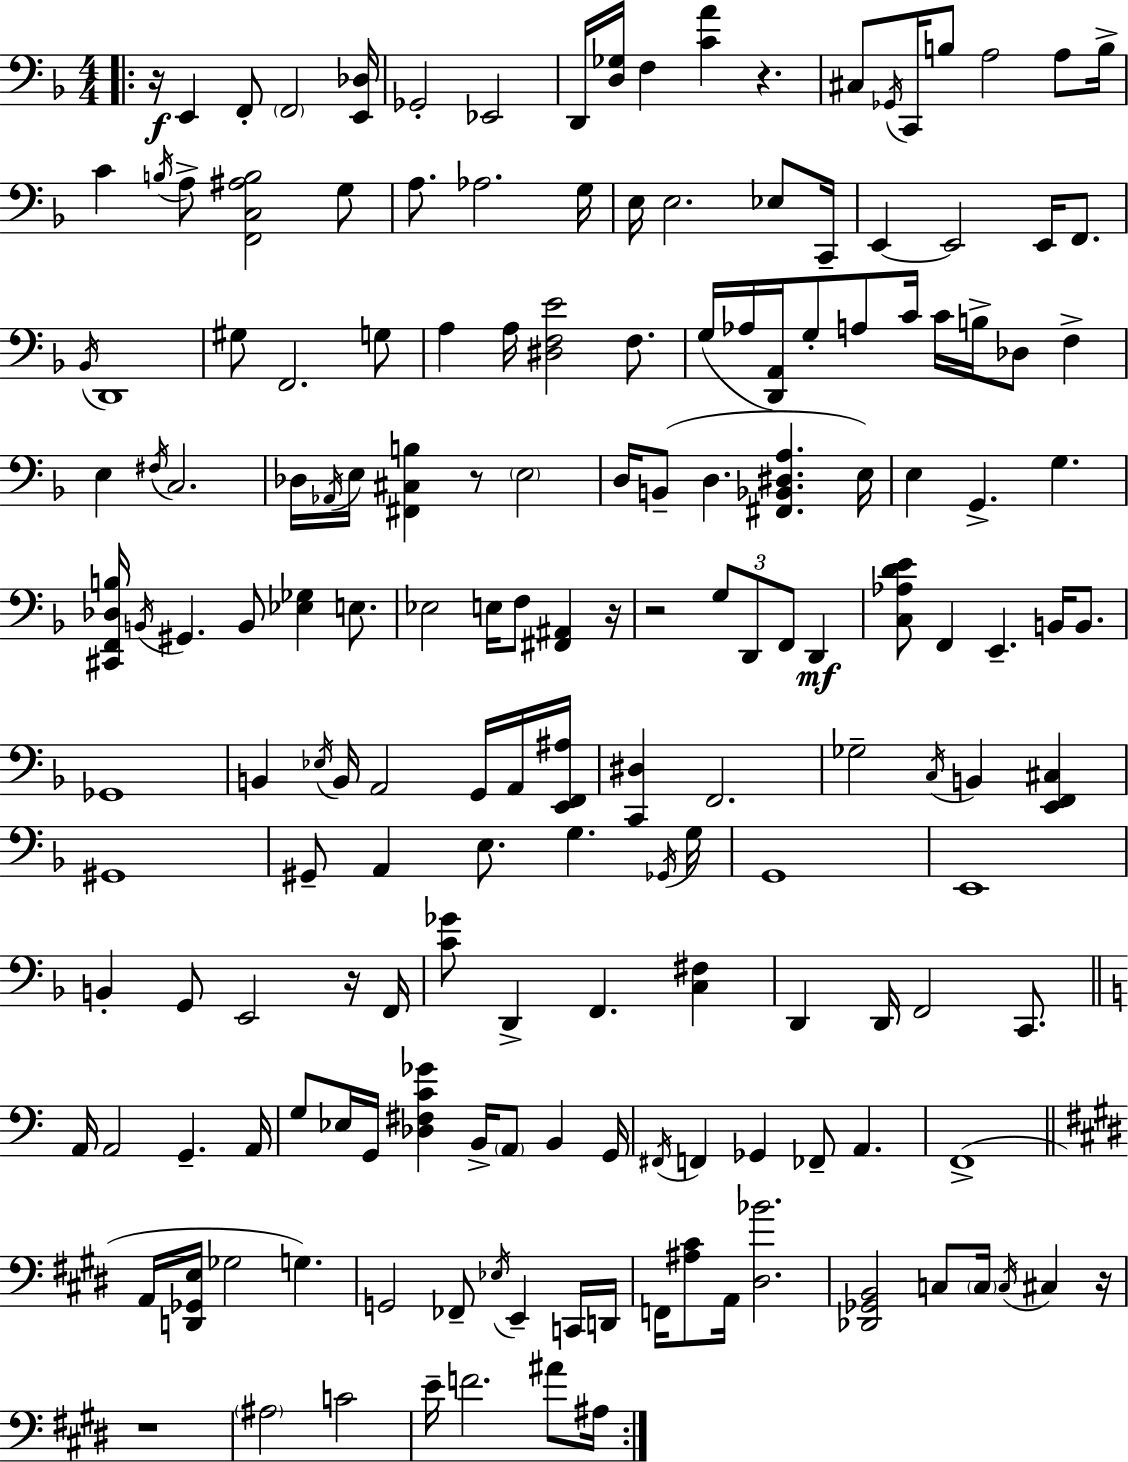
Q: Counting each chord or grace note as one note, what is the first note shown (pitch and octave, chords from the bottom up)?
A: E2